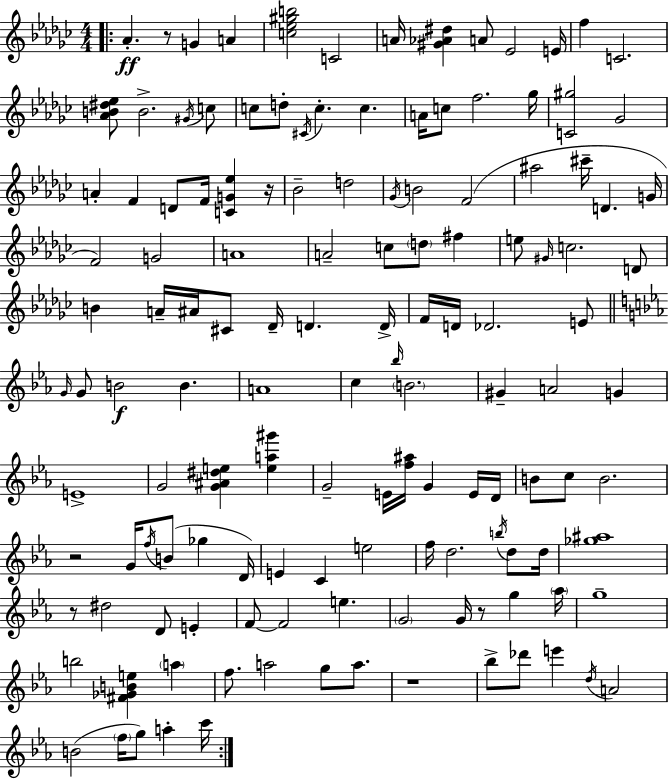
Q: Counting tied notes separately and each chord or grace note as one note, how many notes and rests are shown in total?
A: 135